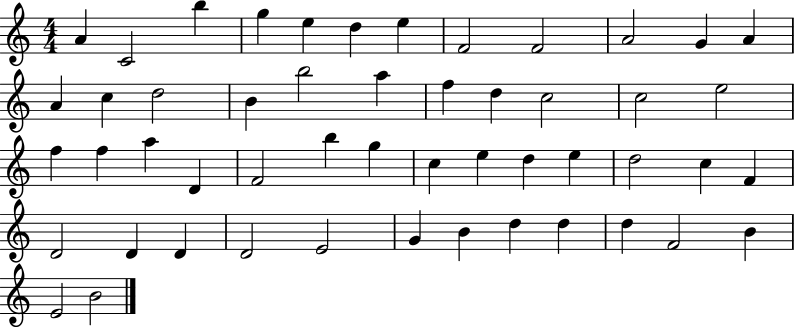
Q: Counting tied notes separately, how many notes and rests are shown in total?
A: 51